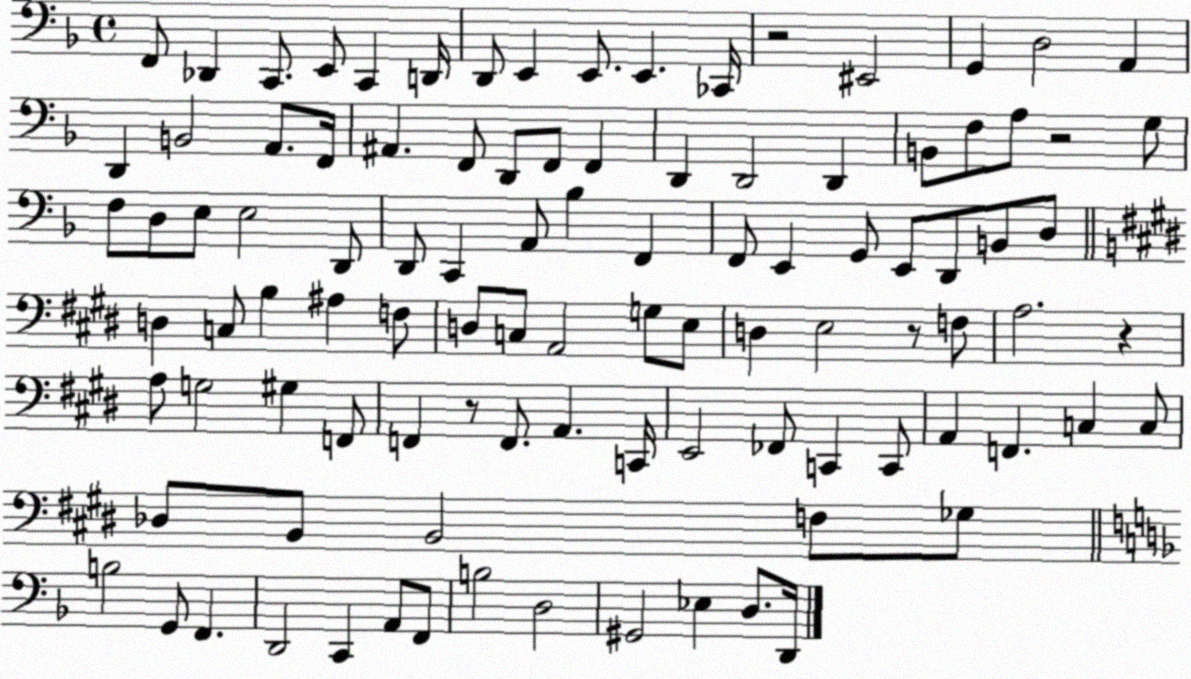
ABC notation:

X:1
T:
M:C
L:1/8
K:F clef=bass
F,, _D,,2 C,,3/2 E,, C,,2 =D,,/2 | D,, E,,2 E,,3/2 E,,3 _C,,/2 | z4 ^E,,4 | G,,2 D,4 A,,2 |
D,,2 =B,,4 A,,3/2 F,,/2 | ^A,,3 F,, D,, F,, F,,2 | D,,2 D,,4 D,,2 | =B,, F, A, z4 G, |
F, D, E, E,4 D,, | D,, C,,2 A,, B,2 F,,2 | F,, E,,2 G,, E,, D,, =B,, D, ||
K:E clef=bass
=D,2 =C, B,2 ^A,2 =F, | =D, =C, A,,4 =G, E, | =D,2 E,4 z =F, | A,6 z2 |
A, =G,4 ^G,2 =F,, | =F,,2 z =F,,3/2 A,,3 =C,,/2 | E,,4 _F,, =C,,2 =C,, | A,,2 =F,,3 =C,2 =C, |
_D, B,, B,,4 =F, _G, ||
K:Dm clef=bass
=B,4 G,, F,,3 | D,,4 C,,2 A,, F,, | =B,4 D,4 | ^G,,4 _E,2 D,3/2 D,,/2 |]